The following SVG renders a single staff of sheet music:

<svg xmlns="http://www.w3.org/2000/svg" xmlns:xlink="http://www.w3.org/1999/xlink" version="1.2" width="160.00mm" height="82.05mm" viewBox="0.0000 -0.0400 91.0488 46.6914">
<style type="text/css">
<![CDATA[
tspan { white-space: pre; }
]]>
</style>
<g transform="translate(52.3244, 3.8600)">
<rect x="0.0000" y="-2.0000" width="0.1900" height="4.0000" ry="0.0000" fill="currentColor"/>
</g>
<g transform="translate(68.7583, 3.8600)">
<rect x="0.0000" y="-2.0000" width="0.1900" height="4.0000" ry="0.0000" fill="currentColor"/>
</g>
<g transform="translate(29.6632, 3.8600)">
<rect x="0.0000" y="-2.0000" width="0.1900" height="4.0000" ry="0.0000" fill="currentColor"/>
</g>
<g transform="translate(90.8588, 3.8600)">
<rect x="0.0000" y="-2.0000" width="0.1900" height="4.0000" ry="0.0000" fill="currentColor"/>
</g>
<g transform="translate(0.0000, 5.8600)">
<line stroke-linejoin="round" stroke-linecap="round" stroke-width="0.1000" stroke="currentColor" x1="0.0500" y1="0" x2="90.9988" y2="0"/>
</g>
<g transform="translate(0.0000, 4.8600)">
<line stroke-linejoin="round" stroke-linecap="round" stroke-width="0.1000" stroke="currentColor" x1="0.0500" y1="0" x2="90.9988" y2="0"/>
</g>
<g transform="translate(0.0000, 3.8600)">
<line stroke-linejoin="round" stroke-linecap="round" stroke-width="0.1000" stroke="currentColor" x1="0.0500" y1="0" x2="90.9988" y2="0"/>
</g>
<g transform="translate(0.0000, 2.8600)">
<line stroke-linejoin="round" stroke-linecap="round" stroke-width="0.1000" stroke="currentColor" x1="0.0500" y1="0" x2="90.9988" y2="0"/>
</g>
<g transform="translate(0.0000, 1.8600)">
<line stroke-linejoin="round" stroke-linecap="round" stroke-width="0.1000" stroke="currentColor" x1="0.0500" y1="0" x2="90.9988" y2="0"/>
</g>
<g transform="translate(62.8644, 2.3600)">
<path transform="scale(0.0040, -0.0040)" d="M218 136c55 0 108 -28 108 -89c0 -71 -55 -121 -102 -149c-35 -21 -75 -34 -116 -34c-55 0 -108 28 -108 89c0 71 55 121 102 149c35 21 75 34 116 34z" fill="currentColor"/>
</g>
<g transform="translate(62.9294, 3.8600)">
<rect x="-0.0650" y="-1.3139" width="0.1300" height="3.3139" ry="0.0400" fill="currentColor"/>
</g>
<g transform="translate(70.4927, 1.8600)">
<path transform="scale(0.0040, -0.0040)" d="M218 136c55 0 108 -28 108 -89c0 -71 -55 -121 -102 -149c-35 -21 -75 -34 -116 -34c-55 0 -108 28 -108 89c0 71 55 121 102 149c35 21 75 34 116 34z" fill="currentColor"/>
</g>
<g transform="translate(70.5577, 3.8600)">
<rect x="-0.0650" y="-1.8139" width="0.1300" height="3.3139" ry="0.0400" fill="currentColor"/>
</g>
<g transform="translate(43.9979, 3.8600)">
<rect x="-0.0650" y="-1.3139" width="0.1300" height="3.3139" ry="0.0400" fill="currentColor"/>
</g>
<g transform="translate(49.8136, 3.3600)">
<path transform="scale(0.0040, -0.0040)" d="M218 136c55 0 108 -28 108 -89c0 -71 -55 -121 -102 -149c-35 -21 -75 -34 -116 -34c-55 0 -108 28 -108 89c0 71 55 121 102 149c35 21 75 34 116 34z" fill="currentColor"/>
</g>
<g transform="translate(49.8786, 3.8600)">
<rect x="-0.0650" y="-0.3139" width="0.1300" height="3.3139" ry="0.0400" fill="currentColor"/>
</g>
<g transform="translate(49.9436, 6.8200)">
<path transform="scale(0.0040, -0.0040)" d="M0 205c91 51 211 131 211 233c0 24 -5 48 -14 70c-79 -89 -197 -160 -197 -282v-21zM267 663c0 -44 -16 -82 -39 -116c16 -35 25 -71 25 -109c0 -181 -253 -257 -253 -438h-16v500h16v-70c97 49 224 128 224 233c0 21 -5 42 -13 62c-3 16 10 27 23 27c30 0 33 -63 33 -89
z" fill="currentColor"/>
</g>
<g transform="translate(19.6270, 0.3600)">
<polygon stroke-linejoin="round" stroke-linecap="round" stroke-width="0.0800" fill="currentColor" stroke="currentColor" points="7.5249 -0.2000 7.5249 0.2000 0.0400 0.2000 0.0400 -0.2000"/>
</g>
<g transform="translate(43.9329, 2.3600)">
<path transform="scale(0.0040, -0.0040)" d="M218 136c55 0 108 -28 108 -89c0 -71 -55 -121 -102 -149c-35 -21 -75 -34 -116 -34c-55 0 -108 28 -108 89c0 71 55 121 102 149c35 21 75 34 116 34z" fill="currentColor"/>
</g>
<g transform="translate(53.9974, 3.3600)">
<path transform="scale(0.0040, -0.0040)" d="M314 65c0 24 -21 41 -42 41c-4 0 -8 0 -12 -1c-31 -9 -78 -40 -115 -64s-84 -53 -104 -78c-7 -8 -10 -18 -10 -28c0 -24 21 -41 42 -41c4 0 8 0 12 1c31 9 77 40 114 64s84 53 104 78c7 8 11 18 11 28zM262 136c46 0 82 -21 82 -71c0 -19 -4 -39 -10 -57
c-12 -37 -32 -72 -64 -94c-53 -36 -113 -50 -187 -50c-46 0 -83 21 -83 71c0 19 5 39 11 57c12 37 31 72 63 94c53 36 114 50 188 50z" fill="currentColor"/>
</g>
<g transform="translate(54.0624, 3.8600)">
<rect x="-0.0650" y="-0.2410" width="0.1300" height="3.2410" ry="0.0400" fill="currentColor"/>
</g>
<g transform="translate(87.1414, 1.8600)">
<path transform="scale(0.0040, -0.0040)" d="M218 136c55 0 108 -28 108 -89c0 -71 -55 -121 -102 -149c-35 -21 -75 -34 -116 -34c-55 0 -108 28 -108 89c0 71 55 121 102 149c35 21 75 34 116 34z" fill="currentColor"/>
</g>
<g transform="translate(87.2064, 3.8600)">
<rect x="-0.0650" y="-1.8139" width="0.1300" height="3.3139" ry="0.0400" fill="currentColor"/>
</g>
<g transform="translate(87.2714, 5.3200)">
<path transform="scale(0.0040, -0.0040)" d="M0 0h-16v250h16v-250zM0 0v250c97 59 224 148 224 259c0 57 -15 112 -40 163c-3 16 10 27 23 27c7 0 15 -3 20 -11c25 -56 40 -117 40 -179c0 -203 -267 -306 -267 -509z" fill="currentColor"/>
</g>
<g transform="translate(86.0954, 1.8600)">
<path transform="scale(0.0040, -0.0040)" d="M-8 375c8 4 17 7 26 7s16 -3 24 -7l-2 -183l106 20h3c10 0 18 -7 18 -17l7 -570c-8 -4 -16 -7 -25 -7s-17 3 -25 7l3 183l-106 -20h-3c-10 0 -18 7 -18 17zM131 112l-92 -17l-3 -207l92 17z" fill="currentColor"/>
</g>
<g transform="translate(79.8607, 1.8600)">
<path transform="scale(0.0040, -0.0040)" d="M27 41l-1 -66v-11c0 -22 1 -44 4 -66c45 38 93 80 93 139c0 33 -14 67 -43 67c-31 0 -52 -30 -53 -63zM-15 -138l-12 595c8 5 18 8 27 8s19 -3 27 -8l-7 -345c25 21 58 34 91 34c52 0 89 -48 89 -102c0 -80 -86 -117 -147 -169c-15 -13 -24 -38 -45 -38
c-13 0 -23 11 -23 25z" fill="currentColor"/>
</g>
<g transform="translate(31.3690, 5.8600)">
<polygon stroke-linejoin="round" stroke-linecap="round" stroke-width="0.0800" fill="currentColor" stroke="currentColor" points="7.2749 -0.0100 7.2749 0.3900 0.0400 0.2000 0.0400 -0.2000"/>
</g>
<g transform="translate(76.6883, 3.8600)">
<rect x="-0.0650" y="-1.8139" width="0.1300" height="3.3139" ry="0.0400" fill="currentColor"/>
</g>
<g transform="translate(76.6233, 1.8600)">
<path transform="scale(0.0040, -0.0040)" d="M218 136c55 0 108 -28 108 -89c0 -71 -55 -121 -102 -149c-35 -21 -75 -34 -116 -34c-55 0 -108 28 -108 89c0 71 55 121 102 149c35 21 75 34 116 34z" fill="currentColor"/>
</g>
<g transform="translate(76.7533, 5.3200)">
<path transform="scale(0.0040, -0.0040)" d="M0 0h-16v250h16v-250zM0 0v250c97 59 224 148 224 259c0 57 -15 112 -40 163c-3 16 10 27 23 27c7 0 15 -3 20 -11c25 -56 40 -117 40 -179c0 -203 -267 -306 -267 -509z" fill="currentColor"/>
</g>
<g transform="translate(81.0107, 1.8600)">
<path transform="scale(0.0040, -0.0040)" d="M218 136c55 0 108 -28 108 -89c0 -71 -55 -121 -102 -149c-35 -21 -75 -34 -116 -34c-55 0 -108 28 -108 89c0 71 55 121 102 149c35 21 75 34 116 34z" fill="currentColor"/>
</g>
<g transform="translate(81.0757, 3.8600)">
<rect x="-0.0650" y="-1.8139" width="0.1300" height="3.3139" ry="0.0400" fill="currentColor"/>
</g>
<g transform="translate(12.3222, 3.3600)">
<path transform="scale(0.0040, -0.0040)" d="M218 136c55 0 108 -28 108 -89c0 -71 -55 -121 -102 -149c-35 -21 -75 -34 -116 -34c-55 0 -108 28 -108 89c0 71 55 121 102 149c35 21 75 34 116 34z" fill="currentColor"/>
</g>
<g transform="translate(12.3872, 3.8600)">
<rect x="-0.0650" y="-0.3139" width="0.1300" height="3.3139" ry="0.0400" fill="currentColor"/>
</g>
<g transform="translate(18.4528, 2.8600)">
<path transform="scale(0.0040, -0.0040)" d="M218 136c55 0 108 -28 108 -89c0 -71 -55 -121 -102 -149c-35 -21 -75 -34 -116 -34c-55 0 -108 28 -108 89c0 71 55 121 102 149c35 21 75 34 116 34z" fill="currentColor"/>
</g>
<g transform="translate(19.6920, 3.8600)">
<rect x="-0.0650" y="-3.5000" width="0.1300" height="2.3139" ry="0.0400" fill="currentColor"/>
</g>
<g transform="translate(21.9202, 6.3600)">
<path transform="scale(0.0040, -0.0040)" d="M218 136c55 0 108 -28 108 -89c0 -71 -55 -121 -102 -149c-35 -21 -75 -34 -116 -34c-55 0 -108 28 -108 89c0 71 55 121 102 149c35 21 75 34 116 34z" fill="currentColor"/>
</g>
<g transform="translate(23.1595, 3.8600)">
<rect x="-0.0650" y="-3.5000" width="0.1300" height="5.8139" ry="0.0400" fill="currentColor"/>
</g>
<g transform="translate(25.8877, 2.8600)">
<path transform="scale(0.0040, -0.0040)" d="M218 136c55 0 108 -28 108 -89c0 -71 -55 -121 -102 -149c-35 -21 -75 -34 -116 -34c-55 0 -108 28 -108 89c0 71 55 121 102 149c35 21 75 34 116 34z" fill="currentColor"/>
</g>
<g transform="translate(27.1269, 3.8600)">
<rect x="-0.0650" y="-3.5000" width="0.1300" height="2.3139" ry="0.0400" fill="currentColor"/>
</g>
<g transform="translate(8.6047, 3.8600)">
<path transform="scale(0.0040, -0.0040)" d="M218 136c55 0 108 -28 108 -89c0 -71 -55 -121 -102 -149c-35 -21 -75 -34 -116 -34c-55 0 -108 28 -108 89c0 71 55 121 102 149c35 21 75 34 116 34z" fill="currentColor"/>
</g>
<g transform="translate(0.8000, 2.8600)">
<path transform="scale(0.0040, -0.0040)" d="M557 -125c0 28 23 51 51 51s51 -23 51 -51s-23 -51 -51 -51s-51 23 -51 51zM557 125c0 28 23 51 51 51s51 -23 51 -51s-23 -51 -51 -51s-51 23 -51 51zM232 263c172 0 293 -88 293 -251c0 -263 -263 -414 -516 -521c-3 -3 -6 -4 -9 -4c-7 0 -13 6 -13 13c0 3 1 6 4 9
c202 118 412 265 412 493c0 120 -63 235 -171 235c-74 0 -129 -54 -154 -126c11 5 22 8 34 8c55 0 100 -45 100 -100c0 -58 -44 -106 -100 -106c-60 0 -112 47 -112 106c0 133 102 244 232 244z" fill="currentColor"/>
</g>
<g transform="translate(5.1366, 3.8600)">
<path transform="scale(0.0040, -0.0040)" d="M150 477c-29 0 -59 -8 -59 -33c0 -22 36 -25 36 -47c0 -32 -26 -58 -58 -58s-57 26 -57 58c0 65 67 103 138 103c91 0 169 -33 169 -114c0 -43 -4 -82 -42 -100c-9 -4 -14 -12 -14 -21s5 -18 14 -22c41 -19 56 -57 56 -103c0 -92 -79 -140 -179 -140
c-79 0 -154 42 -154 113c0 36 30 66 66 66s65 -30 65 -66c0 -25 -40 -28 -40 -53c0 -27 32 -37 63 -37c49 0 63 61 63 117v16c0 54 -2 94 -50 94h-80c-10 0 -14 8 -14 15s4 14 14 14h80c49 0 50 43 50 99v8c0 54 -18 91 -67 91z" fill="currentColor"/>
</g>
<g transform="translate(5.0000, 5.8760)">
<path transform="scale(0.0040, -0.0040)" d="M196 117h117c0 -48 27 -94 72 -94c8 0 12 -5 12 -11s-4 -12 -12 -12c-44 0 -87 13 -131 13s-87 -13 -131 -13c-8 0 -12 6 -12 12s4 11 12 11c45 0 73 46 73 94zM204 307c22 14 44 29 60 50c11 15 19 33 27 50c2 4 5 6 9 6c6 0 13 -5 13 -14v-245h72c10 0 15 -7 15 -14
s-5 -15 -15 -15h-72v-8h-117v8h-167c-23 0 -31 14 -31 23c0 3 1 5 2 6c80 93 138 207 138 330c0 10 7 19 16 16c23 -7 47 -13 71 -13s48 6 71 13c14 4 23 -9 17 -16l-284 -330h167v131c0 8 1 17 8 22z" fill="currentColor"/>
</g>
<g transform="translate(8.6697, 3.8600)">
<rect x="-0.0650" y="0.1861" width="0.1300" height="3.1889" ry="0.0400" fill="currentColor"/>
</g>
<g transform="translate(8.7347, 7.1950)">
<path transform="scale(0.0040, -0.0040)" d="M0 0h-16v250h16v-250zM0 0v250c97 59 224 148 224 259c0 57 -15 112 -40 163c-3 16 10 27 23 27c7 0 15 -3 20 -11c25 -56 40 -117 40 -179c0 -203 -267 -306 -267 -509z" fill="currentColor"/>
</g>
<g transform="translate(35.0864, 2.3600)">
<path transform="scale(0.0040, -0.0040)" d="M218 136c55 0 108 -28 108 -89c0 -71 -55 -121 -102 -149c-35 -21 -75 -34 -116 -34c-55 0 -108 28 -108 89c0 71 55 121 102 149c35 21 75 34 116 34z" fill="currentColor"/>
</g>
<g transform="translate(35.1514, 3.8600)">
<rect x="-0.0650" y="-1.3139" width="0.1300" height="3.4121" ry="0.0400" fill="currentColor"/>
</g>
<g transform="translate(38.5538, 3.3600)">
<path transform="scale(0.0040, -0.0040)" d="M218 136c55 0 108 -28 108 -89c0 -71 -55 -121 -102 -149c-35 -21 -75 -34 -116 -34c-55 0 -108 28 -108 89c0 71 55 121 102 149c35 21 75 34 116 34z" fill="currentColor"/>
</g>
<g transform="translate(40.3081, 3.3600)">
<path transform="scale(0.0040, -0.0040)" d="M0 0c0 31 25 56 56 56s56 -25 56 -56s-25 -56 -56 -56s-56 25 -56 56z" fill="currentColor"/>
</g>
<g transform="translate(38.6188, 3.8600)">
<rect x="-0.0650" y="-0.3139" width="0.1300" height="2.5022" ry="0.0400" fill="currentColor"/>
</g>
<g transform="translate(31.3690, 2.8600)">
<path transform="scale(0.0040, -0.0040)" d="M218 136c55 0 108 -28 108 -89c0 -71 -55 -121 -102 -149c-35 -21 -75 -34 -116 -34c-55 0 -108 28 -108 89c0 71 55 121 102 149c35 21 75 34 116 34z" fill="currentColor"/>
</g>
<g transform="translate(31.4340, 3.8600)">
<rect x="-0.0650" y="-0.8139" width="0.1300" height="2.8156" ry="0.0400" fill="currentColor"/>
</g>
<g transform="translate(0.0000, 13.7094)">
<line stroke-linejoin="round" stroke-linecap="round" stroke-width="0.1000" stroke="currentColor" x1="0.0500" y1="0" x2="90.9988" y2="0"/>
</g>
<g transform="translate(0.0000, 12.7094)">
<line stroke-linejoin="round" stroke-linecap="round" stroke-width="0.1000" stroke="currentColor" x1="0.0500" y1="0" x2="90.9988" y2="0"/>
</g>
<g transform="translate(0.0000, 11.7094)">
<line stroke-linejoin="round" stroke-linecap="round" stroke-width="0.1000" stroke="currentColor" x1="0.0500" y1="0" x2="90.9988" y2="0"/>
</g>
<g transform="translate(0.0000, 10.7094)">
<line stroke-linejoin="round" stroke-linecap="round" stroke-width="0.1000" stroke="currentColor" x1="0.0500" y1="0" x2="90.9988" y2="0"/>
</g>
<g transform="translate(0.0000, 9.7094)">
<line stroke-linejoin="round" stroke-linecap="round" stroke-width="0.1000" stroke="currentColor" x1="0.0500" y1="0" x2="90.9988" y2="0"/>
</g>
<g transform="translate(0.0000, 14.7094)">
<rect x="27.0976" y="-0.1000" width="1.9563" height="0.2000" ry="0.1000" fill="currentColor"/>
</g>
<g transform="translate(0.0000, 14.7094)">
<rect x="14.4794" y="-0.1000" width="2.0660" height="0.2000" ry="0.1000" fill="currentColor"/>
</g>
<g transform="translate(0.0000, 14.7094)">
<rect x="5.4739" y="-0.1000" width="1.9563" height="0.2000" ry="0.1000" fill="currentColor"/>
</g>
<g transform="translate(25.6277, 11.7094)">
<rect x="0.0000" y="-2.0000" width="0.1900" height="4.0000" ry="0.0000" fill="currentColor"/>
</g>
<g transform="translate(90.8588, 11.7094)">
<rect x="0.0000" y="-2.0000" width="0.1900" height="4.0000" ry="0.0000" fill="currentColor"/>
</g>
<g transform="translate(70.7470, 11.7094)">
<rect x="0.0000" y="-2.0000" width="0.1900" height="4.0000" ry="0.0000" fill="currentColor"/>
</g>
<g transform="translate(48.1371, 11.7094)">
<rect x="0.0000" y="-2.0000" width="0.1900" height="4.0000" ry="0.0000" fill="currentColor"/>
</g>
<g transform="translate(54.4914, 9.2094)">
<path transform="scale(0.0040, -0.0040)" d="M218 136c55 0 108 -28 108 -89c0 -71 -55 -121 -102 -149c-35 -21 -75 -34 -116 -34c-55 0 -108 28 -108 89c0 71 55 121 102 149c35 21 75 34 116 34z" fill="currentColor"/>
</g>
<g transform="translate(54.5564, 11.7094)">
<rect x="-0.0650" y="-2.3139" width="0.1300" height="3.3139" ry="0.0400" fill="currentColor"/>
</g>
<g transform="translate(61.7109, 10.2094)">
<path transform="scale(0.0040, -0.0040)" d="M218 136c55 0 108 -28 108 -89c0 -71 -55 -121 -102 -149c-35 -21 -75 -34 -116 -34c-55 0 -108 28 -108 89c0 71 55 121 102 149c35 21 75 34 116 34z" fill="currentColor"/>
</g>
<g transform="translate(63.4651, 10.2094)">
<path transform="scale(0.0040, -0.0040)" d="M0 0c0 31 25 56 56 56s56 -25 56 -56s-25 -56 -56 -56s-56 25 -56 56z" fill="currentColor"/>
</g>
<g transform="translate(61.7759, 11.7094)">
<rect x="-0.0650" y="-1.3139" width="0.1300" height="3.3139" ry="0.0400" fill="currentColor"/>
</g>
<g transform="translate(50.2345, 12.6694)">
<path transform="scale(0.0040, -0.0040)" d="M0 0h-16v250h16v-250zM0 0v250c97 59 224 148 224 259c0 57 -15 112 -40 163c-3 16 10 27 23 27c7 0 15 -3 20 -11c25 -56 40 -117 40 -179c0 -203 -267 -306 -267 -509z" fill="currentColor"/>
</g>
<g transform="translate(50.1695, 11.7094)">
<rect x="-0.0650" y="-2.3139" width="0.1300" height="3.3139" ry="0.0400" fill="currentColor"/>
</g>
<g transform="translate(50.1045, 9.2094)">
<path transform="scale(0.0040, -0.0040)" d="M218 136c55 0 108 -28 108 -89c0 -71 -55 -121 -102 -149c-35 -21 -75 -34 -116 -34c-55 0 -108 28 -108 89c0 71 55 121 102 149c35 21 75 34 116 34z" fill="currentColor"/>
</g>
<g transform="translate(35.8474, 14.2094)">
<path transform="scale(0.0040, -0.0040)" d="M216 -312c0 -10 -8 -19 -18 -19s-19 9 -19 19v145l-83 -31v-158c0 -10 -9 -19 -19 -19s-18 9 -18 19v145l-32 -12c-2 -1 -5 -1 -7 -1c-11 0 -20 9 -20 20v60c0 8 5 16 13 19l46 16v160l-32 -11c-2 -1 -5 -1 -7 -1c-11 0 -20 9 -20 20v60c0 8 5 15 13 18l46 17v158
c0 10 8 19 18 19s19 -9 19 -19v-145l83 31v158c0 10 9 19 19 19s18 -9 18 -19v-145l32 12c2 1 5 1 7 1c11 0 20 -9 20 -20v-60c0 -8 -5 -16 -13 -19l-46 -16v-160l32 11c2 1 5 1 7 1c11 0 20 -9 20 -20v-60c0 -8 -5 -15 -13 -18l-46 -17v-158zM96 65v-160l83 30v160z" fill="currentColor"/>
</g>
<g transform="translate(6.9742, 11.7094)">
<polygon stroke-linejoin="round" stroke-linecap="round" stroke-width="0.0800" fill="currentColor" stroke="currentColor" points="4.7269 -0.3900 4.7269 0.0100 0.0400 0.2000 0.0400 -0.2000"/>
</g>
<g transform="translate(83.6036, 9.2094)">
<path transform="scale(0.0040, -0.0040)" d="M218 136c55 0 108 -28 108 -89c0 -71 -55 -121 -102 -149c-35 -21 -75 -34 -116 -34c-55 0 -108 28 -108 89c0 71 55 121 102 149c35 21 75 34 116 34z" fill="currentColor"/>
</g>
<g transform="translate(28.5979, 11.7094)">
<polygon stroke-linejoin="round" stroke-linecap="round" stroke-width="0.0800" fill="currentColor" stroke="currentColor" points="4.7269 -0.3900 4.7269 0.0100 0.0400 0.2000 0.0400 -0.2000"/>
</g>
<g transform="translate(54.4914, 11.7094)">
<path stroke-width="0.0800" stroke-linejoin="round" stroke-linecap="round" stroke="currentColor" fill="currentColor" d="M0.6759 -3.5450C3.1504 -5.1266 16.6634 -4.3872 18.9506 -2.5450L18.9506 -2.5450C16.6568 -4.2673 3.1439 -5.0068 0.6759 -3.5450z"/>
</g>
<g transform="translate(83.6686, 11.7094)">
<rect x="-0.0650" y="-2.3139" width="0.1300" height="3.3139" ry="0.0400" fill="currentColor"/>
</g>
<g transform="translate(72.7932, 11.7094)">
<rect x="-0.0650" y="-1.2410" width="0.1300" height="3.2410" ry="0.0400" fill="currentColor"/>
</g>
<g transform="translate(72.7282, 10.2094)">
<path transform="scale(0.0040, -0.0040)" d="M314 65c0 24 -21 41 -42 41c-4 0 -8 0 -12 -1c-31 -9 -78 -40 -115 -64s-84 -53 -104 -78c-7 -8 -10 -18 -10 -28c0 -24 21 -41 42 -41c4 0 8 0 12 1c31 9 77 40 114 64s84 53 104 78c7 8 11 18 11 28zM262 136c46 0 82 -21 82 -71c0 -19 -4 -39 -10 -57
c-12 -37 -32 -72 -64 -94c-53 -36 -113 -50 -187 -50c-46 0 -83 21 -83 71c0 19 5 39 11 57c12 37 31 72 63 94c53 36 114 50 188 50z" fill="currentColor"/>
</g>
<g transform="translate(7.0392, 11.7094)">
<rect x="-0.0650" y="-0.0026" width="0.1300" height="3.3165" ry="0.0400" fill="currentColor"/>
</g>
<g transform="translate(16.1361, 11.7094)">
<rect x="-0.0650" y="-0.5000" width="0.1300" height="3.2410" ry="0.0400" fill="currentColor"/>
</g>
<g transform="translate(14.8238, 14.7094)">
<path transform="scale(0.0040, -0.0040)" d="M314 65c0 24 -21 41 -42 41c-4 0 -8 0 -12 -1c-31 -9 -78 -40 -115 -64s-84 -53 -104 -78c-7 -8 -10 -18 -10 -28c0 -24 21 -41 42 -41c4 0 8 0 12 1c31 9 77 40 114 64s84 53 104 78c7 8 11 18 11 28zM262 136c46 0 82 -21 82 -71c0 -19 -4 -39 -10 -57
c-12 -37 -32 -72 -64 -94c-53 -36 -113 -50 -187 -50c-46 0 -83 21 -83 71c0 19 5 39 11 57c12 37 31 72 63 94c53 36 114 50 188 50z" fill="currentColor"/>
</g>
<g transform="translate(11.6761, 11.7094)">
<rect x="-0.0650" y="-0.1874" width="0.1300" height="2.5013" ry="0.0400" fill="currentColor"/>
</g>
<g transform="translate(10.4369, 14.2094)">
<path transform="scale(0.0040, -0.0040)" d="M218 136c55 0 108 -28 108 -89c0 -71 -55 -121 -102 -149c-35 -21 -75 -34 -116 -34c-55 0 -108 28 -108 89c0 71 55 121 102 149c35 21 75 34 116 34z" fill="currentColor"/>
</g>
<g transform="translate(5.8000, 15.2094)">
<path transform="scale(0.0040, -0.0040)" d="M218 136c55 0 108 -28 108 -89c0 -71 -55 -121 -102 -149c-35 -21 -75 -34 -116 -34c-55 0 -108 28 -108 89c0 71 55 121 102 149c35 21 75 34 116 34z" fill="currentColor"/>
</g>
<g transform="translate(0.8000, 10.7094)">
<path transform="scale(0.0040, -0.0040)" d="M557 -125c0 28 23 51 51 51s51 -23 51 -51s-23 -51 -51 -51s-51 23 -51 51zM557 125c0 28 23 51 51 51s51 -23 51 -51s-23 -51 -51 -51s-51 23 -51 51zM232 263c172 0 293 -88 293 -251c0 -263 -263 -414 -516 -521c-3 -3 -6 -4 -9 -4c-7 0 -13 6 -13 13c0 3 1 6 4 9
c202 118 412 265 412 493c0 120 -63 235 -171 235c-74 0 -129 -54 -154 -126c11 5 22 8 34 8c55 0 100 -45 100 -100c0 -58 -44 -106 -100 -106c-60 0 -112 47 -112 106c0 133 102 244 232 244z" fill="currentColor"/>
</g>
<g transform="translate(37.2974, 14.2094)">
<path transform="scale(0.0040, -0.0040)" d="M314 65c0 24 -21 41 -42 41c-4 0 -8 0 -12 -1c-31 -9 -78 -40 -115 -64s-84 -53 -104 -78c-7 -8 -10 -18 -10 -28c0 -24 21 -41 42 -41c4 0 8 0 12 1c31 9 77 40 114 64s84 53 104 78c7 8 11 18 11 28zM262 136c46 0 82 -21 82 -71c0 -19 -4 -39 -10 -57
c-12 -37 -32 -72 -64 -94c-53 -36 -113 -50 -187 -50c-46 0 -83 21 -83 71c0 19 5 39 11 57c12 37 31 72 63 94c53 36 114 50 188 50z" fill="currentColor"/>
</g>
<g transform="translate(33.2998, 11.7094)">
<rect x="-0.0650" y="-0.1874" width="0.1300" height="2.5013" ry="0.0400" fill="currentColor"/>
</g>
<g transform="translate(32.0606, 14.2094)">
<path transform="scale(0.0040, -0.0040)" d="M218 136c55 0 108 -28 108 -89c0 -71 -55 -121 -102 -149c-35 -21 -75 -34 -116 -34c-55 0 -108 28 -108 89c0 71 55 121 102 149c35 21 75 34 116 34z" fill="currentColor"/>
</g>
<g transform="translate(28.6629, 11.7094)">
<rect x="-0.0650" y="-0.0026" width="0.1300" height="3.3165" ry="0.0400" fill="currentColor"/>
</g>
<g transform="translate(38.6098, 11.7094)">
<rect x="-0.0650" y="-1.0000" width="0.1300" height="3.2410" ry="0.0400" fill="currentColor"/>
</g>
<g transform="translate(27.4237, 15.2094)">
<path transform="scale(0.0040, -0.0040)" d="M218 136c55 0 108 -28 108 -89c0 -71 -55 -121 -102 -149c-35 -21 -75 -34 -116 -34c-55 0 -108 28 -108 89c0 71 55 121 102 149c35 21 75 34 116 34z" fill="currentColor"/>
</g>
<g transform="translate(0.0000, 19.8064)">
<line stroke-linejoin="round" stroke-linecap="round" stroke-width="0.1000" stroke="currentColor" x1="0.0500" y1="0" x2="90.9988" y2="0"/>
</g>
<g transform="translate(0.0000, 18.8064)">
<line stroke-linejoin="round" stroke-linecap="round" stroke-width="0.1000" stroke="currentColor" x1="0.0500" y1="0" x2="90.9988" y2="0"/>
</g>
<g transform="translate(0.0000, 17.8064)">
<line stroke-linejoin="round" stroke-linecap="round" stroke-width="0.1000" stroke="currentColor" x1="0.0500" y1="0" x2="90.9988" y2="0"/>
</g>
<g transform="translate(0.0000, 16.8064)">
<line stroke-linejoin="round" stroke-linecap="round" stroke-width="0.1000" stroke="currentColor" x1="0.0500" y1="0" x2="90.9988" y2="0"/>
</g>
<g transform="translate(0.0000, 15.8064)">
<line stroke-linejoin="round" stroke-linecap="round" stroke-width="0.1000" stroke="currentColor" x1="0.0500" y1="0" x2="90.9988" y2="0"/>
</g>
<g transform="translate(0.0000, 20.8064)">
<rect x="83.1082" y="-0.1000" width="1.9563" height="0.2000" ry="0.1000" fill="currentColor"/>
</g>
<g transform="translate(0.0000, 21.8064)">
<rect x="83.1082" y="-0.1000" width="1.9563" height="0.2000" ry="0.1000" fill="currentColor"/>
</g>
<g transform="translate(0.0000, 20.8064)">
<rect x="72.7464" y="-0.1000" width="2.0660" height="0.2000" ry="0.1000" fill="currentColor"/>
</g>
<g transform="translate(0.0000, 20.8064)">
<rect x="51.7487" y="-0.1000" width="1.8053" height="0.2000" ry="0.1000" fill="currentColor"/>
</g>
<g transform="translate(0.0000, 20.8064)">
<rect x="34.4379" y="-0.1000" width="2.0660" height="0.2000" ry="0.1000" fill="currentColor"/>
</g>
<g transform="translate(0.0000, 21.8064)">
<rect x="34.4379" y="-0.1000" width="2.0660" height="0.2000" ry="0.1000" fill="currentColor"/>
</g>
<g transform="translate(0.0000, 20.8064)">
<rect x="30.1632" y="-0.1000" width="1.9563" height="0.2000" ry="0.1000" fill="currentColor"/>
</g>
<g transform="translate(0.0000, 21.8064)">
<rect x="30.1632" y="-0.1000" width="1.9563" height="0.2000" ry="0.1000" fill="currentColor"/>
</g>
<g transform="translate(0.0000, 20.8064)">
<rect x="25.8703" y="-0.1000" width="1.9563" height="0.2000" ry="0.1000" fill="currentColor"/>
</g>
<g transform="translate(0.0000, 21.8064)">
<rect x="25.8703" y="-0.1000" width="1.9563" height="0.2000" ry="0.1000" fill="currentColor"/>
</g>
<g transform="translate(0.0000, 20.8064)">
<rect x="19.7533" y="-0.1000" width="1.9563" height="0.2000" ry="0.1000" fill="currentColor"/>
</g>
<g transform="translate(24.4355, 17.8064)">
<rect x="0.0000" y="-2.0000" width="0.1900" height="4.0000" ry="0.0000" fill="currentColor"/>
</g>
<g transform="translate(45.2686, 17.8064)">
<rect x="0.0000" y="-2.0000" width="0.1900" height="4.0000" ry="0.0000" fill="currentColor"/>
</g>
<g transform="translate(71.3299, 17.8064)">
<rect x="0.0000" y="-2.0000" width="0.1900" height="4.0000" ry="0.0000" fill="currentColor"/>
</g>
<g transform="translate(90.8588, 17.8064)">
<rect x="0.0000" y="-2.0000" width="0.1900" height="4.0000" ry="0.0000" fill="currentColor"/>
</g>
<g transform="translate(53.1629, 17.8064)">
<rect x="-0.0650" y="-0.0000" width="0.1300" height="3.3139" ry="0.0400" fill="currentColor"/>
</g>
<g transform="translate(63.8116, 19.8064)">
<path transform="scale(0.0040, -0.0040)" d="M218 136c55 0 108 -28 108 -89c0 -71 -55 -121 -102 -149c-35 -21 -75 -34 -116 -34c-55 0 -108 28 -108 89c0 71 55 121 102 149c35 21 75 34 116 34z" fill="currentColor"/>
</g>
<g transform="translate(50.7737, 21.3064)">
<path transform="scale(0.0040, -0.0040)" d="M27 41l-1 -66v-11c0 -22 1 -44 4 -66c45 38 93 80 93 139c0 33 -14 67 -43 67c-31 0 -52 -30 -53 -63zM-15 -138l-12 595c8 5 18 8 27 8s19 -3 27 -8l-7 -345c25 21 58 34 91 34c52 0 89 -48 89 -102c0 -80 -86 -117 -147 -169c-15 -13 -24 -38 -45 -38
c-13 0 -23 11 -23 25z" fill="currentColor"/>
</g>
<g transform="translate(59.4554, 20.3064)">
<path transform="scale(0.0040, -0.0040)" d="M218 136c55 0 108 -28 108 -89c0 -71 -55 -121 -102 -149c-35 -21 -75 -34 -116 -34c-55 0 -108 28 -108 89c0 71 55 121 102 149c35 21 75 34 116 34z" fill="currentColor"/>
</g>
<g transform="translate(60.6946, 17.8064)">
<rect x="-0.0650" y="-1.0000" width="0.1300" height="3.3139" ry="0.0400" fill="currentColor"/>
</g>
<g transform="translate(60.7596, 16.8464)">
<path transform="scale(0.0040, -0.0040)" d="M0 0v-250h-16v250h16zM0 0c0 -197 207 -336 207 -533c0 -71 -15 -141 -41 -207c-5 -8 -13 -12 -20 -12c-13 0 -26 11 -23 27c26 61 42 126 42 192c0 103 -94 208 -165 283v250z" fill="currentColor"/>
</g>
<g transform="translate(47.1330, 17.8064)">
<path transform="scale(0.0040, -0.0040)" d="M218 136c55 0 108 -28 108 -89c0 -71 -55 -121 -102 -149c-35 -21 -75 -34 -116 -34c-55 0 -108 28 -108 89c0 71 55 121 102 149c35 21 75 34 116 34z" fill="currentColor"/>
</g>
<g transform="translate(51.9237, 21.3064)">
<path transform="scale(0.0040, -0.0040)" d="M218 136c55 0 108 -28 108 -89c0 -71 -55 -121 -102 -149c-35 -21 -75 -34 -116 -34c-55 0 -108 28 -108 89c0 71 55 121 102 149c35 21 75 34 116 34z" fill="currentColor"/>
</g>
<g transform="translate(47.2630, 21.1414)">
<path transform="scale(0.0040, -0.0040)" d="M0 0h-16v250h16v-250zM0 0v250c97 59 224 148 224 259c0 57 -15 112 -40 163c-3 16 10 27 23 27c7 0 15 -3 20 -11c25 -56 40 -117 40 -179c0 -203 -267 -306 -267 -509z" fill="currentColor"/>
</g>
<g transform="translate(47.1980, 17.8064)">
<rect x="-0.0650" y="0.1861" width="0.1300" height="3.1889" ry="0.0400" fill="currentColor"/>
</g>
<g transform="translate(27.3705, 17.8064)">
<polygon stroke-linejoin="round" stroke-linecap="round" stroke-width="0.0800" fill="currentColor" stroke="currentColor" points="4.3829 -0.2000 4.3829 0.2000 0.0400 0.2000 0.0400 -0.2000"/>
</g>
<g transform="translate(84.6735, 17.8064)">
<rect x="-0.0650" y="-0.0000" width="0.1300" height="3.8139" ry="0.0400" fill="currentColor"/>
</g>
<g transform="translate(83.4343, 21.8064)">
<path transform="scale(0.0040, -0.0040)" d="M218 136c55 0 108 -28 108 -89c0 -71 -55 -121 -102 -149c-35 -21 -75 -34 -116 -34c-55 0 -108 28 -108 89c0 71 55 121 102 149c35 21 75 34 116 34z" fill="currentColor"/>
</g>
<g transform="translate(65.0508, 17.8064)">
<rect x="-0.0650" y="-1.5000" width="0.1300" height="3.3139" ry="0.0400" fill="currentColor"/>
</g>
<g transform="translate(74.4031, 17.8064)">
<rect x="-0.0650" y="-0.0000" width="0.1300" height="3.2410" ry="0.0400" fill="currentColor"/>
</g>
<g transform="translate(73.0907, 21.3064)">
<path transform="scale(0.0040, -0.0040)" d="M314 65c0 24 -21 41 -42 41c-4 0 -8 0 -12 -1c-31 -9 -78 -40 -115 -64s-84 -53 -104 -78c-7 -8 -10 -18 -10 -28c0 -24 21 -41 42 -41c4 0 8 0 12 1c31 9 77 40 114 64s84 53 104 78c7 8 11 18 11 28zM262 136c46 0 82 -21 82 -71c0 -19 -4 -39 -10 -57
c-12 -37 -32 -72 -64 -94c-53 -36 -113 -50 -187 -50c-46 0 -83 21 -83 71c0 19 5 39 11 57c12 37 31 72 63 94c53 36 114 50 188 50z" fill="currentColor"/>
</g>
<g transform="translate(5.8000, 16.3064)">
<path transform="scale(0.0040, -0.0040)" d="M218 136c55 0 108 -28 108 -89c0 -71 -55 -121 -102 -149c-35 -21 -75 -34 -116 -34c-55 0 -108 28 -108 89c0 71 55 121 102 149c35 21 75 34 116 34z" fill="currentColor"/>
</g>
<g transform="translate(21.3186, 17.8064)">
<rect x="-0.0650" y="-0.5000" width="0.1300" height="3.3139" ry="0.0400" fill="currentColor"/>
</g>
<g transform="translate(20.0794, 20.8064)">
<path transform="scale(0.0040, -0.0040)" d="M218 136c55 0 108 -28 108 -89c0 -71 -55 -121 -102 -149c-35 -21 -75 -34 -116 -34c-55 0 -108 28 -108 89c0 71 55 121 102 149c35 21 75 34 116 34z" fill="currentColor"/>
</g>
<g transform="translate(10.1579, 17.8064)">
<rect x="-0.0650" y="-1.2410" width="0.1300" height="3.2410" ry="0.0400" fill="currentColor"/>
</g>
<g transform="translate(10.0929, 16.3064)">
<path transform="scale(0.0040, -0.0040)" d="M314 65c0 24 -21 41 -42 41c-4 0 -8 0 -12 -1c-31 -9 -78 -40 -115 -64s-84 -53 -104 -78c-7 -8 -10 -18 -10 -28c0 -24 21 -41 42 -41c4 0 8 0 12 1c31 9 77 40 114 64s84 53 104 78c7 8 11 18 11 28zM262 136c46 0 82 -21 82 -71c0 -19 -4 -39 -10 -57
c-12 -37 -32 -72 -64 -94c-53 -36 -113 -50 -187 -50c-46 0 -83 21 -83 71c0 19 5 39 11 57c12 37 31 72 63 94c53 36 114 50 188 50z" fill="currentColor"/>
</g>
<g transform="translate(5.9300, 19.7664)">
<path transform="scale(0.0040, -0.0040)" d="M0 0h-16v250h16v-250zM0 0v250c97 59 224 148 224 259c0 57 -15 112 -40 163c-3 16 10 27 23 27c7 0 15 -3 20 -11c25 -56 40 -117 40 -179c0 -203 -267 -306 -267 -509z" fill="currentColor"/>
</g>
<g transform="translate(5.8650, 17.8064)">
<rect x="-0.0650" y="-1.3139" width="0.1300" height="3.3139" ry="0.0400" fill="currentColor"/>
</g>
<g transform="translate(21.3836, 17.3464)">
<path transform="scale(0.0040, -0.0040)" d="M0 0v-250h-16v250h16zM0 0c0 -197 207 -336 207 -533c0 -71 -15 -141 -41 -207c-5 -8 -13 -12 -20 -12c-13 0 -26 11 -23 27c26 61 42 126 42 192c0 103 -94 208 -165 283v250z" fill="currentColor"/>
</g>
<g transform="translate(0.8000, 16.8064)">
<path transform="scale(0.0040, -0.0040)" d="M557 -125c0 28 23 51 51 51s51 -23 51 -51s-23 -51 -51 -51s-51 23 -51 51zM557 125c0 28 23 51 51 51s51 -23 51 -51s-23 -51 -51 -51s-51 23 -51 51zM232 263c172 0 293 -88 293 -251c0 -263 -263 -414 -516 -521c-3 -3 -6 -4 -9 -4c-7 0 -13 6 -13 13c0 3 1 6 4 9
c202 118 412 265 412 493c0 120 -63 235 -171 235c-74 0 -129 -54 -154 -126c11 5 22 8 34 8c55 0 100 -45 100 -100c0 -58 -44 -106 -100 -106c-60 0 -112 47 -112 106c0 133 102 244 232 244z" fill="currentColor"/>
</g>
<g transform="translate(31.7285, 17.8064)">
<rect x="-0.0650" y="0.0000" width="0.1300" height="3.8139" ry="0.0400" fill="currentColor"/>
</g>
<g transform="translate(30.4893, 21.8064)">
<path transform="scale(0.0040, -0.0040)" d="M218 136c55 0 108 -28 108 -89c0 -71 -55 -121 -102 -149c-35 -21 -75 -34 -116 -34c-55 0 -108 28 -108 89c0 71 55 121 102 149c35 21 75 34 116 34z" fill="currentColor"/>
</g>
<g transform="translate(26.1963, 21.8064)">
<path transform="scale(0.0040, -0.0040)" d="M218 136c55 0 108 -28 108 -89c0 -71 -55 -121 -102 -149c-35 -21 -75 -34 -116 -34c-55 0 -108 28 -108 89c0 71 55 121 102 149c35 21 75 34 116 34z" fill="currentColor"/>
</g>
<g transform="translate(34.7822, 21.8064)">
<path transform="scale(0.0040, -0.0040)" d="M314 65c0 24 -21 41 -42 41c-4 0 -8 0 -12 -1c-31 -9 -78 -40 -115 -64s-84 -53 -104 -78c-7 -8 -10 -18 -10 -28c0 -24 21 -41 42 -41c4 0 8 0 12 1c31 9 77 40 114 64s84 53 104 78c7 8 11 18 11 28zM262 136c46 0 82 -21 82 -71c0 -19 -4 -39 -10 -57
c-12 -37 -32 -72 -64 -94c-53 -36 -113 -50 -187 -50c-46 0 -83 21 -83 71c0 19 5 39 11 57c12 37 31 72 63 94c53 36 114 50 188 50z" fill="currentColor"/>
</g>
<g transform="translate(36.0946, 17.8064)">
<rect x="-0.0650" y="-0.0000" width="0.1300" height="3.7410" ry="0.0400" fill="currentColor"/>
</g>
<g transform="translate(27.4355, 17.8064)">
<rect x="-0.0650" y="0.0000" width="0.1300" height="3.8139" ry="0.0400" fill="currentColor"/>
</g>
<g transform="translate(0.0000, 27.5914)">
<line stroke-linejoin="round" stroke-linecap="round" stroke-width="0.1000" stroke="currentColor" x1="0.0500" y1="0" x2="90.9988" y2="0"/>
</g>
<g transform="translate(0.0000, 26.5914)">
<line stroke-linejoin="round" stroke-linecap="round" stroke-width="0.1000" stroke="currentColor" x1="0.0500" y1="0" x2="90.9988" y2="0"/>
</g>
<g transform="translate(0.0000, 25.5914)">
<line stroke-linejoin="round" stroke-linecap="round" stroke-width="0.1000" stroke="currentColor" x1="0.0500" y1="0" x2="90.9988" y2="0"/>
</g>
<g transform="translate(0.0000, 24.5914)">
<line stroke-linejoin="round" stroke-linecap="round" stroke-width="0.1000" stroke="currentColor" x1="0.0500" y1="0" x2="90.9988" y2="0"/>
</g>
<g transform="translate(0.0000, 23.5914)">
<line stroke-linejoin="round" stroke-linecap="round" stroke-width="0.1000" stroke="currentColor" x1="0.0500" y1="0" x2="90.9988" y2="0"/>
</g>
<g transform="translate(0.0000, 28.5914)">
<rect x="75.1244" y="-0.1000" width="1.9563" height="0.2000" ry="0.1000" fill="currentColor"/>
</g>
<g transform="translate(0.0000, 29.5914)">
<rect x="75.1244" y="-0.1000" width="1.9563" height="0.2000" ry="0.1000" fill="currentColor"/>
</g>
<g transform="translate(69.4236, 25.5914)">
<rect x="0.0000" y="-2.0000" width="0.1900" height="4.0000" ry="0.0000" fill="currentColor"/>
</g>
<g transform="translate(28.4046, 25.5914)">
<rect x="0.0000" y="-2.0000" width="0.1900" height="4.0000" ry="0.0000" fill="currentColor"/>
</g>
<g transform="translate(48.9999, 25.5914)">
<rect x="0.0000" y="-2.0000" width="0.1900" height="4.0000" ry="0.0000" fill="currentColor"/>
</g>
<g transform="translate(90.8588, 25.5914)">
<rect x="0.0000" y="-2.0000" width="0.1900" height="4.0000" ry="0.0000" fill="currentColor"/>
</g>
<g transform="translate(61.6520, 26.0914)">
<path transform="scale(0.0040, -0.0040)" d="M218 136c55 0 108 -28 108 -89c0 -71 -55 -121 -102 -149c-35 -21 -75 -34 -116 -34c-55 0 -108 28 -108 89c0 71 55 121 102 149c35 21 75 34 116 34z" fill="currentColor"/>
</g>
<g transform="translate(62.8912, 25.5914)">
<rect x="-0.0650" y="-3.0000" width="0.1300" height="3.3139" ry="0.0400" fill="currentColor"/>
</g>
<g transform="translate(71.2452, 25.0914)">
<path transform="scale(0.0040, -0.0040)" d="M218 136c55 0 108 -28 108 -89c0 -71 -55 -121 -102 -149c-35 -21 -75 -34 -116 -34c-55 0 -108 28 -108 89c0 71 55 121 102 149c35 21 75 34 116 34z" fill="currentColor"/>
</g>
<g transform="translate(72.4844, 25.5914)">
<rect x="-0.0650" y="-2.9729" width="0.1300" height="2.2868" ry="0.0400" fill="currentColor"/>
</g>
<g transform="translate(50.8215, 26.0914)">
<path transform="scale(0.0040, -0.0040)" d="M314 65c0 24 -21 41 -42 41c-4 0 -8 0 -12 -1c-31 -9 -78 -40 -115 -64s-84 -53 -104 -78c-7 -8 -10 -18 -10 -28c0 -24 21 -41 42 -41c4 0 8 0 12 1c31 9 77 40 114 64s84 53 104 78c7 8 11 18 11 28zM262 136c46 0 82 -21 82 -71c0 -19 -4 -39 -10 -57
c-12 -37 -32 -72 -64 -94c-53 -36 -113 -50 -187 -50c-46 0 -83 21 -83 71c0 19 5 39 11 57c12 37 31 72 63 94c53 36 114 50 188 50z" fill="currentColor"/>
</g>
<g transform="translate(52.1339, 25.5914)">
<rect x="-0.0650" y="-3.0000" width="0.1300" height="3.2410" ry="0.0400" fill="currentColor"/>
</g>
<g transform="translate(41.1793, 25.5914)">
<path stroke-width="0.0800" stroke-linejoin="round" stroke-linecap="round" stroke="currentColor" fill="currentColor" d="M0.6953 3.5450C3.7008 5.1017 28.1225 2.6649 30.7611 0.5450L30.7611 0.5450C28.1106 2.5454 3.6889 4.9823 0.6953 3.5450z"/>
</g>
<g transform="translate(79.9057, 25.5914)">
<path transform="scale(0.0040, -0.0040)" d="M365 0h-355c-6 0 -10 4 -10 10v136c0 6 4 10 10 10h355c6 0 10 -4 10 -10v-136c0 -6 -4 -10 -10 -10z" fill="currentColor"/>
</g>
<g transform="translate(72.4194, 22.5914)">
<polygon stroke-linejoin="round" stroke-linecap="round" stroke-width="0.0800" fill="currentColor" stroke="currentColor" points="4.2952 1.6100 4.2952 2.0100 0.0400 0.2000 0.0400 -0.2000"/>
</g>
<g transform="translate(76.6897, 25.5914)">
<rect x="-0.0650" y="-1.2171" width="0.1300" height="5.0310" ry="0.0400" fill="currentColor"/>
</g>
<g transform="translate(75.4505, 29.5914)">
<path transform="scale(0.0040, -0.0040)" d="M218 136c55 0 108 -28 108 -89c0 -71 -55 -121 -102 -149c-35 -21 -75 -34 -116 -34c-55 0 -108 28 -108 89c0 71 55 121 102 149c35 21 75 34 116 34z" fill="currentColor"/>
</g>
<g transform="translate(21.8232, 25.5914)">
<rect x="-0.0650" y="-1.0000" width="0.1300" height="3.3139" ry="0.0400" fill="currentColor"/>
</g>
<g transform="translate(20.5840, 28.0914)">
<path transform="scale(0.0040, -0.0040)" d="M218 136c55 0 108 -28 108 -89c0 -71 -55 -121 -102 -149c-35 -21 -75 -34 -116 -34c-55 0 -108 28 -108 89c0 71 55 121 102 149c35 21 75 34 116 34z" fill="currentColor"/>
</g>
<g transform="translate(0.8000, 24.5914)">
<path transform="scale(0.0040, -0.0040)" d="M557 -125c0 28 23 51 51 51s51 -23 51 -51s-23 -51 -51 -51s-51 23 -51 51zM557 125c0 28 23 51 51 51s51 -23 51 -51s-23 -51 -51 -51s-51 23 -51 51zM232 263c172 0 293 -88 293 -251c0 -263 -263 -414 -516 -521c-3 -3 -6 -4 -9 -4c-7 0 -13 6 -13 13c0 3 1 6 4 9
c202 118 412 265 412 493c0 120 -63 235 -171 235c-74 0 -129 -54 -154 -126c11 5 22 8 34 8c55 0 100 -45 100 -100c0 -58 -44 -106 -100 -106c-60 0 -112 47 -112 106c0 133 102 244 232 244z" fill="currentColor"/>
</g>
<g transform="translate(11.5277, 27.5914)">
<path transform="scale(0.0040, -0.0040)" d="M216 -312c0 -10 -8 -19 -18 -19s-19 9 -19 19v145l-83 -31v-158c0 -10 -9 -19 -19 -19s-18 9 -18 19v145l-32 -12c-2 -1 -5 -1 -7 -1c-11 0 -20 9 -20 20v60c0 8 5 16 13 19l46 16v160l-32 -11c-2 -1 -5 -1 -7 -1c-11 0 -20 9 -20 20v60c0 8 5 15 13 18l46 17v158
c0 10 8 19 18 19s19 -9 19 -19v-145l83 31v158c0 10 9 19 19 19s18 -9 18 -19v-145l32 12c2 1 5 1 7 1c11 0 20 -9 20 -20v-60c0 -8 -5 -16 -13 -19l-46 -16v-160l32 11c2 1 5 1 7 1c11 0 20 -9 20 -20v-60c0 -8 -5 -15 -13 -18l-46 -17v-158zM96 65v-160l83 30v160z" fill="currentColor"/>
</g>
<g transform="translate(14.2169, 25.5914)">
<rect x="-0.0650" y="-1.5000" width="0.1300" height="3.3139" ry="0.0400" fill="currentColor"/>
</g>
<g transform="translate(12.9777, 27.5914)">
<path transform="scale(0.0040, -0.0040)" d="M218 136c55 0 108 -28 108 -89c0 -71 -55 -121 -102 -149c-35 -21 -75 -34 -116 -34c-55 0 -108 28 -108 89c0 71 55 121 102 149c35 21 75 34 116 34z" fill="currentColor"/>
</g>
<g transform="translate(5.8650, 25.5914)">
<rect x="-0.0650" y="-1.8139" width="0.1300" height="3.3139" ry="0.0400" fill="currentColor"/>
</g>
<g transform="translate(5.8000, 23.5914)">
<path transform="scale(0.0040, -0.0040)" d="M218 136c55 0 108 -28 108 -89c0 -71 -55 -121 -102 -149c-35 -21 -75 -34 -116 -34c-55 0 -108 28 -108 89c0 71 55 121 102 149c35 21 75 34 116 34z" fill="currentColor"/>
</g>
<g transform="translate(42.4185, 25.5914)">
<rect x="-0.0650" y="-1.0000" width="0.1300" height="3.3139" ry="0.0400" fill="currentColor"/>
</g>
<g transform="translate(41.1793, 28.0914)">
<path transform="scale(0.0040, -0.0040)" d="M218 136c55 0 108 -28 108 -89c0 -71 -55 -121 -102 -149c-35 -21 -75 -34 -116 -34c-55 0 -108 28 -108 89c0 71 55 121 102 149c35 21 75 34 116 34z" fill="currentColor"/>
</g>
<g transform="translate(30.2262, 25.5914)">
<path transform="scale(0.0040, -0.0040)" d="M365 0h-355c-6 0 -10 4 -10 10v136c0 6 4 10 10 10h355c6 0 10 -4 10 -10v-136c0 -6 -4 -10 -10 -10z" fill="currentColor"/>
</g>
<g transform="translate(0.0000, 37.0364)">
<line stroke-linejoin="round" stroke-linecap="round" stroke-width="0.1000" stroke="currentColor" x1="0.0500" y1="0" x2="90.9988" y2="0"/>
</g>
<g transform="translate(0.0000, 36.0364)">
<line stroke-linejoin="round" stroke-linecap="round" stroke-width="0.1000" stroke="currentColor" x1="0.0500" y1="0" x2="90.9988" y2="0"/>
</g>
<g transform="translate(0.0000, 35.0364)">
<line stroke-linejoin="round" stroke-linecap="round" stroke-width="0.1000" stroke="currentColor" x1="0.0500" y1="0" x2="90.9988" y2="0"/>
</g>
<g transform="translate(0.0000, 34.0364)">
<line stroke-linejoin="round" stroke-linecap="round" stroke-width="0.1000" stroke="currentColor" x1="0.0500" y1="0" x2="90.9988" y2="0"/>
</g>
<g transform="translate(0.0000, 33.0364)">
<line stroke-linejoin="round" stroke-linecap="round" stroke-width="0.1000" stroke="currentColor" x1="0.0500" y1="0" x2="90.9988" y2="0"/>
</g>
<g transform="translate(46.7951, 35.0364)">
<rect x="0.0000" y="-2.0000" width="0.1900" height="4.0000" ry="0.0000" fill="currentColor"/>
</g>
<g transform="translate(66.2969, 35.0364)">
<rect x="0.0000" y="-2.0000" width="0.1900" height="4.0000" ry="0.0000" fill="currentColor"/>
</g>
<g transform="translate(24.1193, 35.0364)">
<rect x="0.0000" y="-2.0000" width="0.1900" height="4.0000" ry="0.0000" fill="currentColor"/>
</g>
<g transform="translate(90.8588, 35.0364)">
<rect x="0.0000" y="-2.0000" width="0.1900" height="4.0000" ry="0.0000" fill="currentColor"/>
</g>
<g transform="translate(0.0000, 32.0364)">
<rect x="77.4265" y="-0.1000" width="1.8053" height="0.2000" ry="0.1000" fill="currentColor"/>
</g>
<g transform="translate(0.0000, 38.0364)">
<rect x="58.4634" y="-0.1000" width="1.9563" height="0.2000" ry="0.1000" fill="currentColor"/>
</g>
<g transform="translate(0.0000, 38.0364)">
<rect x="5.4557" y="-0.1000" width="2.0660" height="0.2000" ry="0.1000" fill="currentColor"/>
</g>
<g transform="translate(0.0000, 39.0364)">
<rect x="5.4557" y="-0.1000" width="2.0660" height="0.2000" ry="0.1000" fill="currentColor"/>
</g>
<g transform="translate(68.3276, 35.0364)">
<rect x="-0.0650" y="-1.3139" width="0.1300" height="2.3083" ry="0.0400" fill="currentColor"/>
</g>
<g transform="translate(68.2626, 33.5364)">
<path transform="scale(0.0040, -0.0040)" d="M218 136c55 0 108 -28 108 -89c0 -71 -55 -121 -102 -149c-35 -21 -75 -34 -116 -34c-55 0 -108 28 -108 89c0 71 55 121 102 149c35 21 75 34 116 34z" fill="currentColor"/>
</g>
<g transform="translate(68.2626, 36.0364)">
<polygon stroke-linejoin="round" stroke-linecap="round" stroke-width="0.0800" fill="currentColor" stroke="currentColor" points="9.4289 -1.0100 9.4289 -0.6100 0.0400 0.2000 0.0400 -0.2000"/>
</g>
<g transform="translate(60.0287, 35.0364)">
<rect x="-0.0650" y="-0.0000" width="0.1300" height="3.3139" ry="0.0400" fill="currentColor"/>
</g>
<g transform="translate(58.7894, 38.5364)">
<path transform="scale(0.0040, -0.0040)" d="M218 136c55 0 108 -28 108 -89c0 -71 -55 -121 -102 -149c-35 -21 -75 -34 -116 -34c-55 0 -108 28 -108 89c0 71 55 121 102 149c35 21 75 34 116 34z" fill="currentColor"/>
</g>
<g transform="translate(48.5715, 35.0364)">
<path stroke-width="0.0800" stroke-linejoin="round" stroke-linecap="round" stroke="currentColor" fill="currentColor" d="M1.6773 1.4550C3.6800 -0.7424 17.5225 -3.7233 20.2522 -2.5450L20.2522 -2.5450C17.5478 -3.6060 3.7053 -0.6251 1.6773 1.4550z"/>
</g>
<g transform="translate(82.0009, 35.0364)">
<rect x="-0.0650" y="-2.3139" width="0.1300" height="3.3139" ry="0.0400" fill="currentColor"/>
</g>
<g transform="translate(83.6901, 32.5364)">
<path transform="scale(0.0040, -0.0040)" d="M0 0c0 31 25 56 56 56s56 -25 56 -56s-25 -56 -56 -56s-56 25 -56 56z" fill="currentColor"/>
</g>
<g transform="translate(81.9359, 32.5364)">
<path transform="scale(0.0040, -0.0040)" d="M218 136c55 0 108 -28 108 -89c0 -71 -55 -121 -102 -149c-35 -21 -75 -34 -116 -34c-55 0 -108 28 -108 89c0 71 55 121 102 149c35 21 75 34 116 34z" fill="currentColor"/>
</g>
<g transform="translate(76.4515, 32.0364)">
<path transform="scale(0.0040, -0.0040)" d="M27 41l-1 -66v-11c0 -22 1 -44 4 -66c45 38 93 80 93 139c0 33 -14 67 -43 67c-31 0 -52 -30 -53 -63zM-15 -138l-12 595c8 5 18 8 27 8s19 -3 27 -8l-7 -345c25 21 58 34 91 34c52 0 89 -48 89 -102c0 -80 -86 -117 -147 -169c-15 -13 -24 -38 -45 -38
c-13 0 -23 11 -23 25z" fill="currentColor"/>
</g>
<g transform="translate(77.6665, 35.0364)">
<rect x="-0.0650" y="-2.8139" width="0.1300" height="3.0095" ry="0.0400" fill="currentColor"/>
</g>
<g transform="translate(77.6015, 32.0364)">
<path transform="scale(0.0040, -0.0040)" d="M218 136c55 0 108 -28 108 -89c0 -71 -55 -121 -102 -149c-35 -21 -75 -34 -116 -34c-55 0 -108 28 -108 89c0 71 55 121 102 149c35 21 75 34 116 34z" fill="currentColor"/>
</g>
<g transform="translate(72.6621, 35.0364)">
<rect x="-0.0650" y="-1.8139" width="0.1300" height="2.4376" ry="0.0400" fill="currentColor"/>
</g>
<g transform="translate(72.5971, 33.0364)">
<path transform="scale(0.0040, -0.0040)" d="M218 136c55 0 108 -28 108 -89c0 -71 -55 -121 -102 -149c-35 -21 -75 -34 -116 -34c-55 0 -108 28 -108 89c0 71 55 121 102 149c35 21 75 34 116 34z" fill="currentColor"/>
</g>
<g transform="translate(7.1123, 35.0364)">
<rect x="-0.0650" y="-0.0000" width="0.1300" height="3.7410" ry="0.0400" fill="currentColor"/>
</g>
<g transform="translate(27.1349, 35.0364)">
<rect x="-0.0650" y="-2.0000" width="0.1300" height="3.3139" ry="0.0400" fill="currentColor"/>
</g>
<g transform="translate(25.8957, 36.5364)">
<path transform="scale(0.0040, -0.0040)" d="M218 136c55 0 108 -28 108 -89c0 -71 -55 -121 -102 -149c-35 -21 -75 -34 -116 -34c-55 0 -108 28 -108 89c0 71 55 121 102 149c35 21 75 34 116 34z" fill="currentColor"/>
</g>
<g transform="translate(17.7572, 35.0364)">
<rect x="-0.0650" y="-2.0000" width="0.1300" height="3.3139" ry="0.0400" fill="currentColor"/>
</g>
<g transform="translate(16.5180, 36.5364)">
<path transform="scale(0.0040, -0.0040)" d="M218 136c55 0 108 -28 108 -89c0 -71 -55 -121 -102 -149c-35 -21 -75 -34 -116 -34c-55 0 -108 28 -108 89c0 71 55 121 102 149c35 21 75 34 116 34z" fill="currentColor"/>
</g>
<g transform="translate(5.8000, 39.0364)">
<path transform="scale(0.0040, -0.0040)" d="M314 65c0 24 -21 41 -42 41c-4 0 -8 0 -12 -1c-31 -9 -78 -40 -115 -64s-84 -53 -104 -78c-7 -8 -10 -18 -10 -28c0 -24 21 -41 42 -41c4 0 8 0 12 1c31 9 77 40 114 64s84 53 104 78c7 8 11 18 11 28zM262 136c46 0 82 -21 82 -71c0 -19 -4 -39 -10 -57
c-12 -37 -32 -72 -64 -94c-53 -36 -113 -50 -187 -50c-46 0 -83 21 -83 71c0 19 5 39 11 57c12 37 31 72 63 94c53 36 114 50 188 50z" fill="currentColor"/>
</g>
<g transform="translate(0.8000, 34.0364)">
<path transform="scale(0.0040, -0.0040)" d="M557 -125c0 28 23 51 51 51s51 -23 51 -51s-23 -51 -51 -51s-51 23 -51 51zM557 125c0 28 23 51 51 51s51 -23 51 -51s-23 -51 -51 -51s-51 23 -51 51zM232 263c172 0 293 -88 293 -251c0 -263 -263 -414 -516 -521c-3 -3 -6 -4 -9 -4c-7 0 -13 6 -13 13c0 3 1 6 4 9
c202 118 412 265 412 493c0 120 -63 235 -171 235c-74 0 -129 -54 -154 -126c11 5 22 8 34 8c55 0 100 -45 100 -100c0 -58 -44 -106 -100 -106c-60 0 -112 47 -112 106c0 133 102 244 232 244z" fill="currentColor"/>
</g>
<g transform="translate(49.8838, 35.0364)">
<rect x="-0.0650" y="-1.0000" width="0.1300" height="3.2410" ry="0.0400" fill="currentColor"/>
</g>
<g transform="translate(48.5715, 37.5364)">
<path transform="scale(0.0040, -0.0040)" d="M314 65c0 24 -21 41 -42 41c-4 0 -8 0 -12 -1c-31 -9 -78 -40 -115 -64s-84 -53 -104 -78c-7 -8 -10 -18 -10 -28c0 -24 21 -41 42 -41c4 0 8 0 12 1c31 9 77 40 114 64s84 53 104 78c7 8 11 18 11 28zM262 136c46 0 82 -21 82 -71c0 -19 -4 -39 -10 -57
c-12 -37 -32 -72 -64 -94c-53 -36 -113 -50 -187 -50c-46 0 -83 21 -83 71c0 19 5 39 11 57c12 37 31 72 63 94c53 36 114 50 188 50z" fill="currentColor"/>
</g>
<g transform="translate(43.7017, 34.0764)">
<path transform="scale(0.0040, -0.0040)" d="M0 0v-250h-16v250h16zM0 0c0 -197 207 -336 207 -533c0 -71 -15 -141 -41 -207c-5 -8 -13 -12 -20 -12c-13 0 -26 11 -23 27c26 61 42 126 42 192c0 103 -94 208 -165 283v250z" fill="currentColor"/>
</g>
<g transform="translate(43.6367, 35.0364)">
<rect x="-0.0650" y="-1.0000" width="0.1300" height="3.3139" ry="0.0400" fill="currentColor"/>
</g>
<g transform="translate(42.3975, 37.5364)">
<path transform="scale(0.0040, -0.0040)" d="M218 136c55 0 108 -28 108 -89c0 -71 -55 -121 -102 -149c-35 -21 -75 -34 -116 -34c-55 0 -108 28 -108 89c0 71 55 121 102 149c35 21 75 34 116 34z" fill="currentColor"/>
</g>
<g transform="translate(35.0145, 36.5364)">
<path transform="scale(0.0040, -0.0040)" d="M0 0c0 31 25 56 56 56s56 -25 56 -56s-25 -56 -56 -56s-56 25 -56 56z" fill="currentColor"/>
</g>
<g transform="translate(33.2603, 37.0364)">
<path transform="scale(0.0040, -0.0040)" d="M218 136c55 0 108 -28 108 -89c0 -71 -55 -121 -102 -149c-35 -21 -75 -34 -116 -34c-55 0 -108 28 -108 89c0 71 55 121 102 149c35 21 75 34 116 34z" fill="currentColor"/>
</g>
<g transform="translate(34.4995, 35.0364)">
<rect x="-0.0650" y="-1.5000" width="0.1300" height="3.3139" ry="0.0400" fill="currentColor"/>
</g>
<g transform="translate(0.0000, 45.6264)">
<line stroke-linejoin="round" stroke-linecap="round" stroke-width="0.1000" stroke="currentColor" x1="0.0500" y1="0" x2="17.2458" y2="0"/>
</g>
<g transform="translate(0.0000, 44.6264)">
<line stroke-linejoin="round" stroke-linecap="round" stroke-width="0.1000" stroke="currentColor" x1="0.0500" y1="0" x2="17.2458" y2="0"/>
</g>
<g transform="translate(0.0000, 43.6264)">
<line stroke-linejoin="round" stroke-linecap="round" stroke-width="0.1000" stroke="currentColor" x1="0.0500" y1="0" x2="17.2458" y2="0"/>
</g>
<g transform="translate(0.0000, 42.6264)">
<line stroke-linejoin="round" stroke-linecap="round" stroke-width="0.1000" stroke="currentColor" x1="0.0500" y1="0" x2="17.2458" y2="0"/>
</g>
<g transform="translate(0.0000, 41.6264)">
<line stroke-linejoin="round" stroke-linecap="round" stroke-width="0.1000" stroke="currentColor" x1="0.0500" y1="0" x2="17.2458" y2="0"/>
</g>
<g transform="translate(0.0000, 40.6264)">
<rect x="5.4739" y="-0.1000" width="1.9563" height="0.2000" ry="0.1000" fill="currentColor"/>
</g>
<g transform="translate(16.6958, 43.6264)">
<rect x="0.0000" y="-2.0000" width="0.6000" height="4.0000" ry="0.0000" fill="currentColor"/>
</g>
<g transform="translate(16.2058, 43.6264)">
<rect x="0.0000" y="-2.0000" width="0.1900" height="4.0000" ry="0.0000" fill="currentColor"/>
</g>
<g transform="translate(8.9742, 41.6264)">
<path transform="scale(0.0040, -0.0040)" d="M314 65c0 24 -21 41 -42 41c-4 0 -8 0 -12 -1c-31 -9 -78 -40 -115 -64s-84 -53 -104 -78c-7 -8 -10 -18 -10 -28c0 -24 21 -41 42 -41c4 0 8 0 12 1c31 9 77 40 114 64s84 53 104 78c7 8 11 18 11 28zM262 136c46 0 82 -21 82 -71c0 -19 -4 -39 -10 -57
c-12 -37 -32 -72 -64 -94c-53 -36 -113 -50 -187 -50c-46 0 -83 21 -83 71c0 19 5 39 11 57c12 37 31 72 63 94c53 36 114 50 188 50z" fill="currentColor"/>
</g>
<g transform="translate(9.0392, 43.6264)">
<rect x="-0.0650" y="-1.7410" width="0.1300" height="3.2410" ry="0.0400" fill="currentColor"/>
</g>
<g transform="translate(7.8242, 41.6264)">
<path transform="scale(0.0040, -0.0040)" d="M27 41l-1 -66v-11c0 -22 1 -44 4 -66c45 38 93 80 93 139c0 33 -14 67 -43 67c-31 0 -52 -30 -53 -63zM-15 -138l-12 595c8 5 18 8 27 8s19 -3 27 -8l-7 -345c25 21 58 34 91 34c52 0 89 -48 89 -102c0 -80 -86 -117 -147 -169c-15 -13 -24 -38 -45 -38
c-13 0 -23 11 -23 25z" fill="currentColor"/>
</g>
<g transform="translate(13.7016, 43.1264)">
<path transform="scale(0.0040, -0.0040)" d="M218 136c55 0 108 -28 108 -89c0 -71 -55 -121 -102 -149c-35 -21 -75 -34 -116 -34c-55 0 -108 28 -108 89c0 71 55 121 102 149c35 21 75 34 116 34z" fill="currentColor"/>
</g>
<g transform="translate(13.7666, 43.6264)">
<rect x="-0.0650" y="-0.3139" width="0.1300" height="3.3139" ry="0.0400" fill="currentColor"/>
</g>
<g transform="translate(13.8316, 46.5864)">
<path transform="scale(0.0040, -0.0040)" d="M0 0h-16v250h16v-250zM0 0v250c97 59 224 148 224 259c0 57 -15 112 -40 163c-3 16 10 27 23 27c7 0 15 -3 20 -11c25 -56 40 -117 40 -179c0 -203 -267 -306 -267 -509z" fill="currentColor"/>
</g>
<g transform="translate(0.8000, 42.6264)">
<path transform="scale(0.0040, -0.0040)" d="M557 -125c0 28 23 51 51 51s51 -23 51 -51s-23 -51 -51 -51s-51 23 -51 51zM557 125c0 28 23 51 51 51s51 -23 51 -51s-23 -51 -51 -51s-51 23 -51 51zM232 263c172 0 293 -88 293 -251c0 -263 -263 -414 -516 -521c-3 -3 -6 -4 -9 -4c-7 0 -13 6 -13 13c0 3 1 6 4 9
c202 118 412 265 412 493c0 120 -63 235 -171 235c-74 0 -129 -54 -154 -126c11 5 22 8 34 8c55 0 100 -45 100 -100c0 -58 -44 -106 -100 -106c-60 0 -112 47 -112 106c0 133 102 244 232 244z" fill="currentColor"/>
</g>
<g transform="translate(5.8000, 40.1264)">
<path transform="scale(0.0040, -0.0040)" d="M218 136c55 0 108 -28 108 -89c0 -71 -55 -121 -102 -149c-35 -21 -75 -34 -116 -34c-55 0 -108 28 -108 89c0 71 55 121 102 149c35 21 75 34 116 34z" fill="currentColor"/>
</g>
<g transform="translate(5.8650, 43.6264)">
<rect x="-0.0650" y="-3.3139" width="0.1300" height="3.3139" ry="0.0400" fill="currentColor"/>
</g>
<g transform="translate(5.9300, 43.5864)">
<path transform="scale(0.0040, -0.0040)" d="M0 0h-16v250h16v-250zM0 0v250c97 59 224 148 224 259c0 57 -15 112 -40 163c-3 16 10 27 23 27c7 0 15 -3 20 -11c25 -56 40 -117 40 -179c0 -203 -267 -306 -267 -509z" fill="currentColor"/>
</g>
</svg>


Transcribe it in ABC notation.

X:1
T:
M:3/4
L:1/8
K:C clef=bass
D, E,2 F, F,, F, | F, G, E,3/2 G,2 E,/2 | E,4 G,2 | A,2 A, _A,2 =A, |
D,, F,, E,,4 | D,, F,, ^F,,4 | B, (B,2 G,3 | G,4) B,2 |
G, G,4 E,, | C,, C,, C,,4 | D, _D,,2 F,, G,,2 | D,,4 C,,2 |
A,2 ^G,,2 F,,2 | z4 (F,,2 | C,4 C,2 | E,) C,, z4 |
C,,4 A,,2 | A,,2 G,,3 F,, | (F,,4 D,,2 | G,) A, _C B,3 |
D _A,4 E, |]